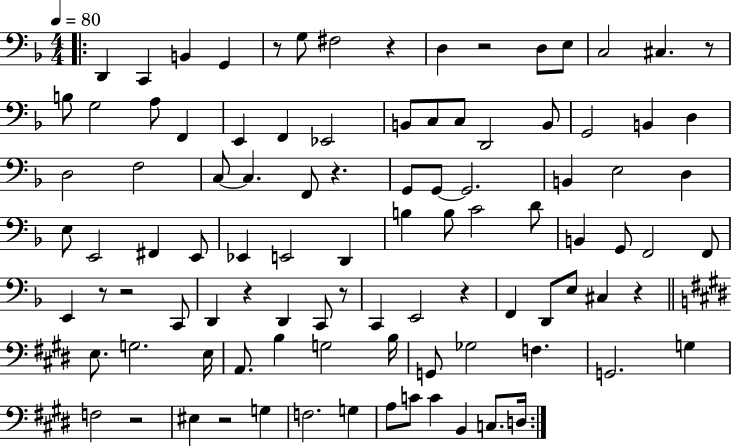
D2/q C2/q B2/q G2/q R/e G3/e F#3/h R/q D3/q R/h D3/e E3/e C3/h C#3/q. R/e B3/e G3/h A3/e F2/q E2/q F2/q Eb2/h B2/e C3/e C3/e D2/h B2/e G2/h B2/q D3/q D3/h F3/h C3/e C3/q. F2/e R/q. G2/e G2/e G2/h. B2/q E3/h D3/q E3/e E2/h F#2/q E2/e Eb2/q E2/h D2/q B3/q B3/e C4/h D4/e B2/q G2/e F2/h F2/e E2/q R/e R/h C2/e D2/q R/q D2/q C2/e R/e C2/q E2/h R/q F2/q D2/e E3/e C#3/q R/q E3/e. G3/h. E3/s A2/e. B3/q G3/h B3/s G2/e Gb3/h F3/q. G2/h. G3/q F3/h R/h E#3/q R/h G3/q F3/h. G3/q A3/e C4/e C4/q B2/q C3/e. D3/s